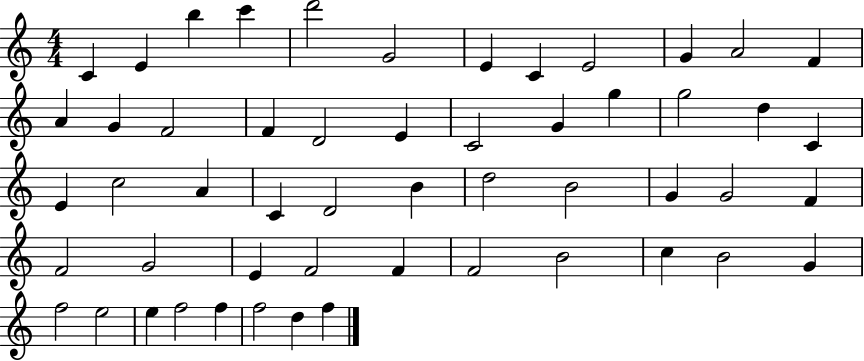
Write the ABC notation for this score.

X:1
T:
M:4/4
L:1/8
K:C
C2 E2 b2 c'2 | d'4 G4 | E2 C2 E4 | G2 A4 F2 |
A2 G2 F4 | F2 D4 E2 | C4 G2 g2 | g4 d2 C2 |
E2 c4 A2 | C2 D4 B2 | d4 B4 | G2 G4 F2 |
F4 G4 | E2 F4 F2 | F4 B4 | c2 B4 G2 |
f4 e4 | e2 f4 f2 | f4 d2 f2 |]